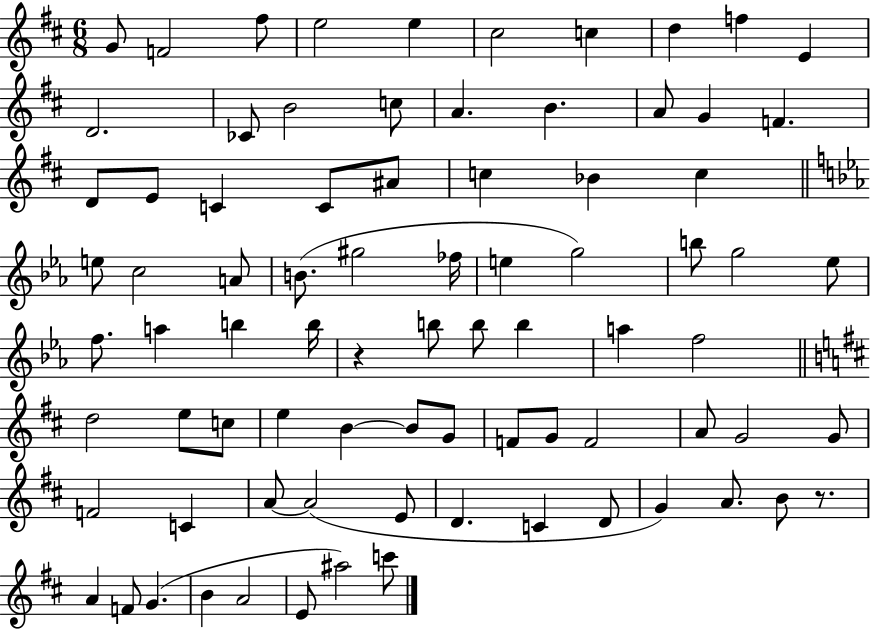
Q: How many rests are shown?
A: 2